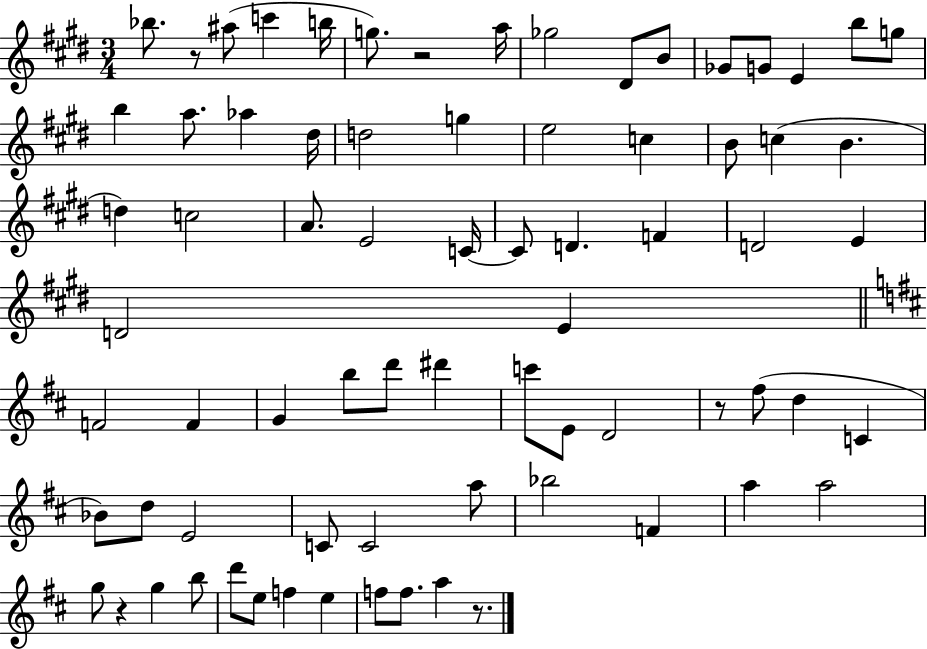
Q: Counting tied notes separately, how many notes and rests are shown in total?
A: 74